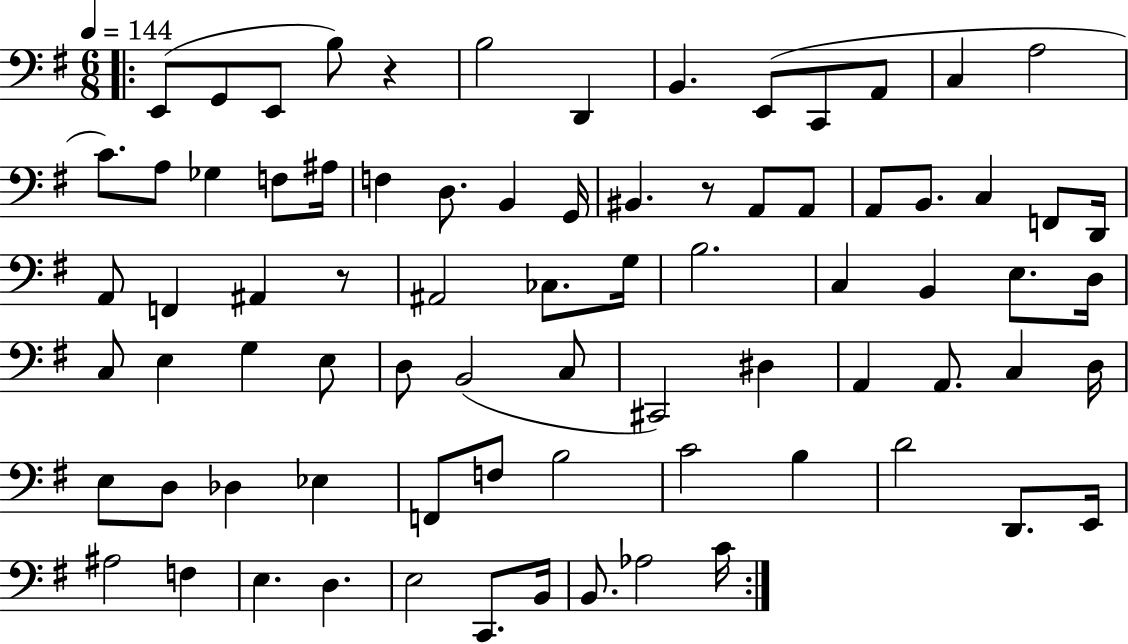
E2/e G2/e E2/e B3/e R/q B3/h D2/q B2/q. E2/e C2/e A2/e C3/q A3/h C4/e. A3/e Gb3/q F3/e A#3/s F3/q D3/e. B2/q G2/s B#2/q. R/e A2/e A2/e A2/e B2/e. C3/q F2/e D2/s A2/e F2/q A#2/q R/e A#2/h Cb3/e. G3/s B3/h. C3/q B2/q E3/e. D3/s C3/e E3/q G3/q E3/e D3/e B2/h C3/e C#2/h D#3/q A2/q A2/e. C3/q D3/s E3/e D3/e Db3/q Eb3/q F2/e F3/e B3/h C4/h B3/q D4/h D2/e. E2/s A#3/h F3/q E3/q. D3/q. E3/h C2/e. B2/s B2/e. Ab3/h C4/s